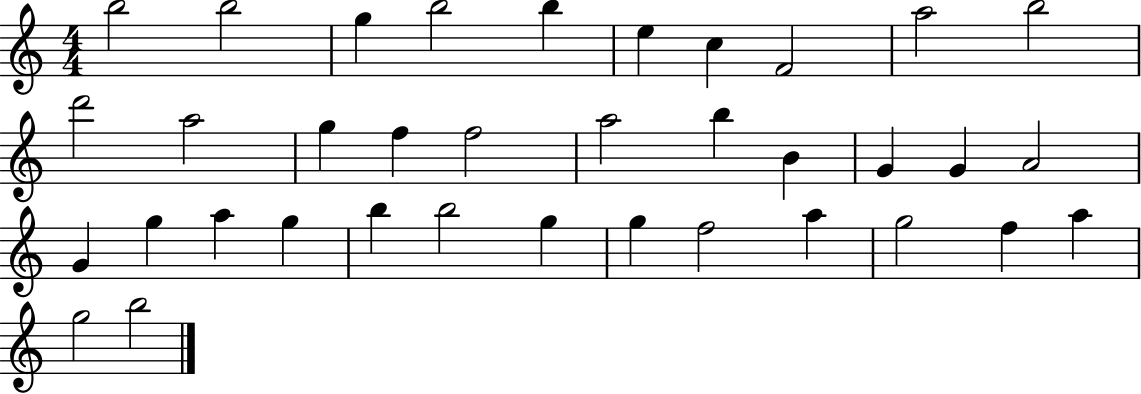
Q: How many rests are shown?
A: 0